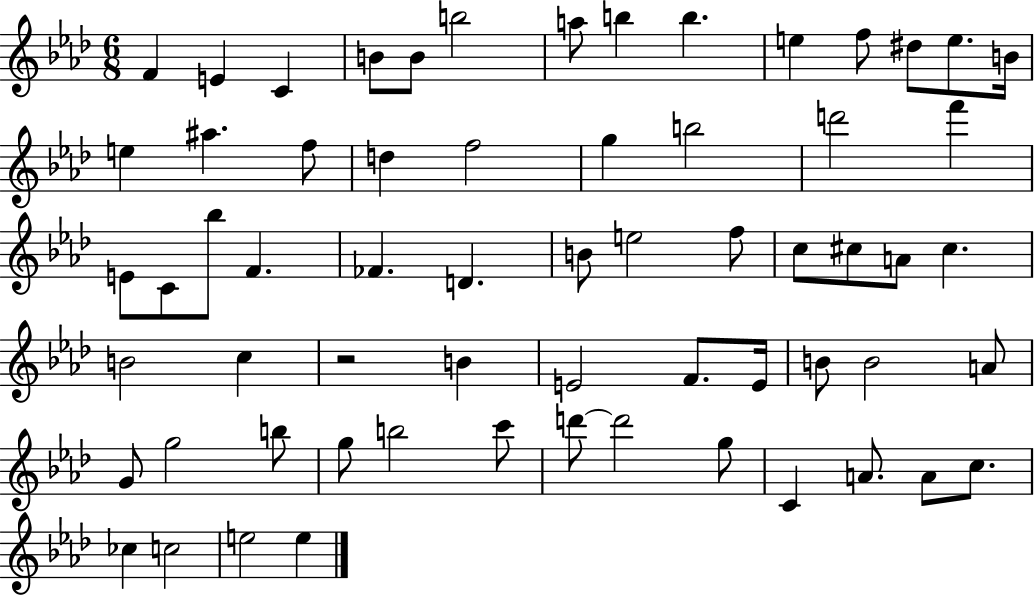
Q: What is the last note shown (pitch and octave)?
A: E5